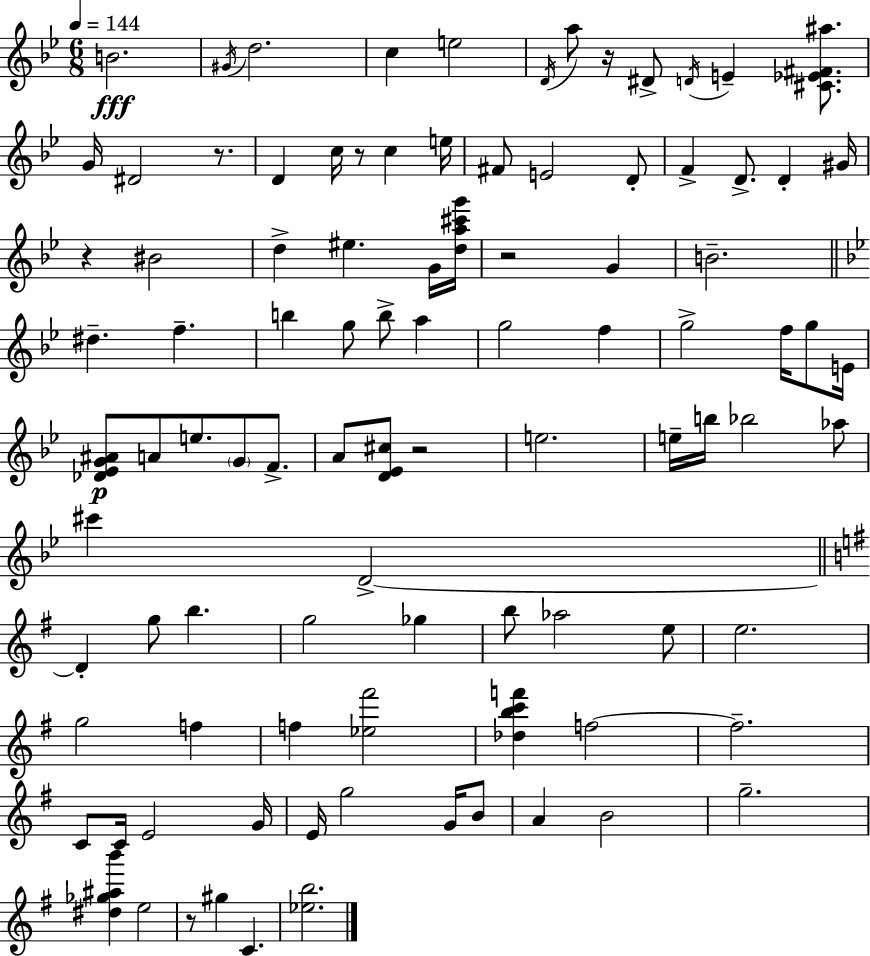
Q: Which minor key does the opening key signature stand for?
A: G minor